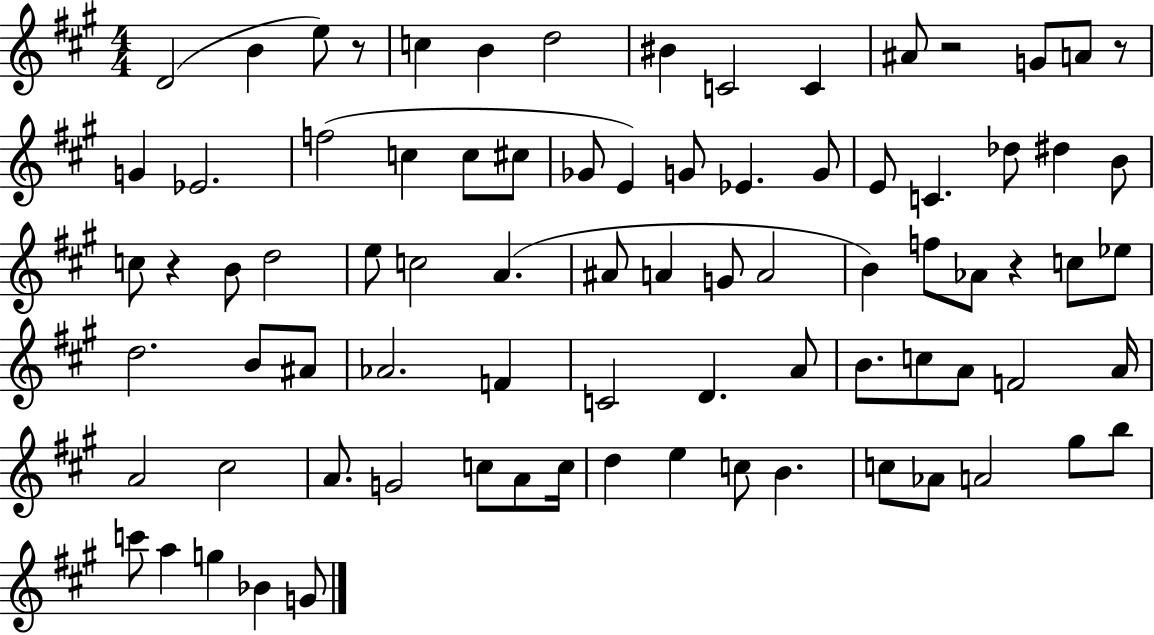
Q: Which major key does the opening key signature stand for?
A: A major